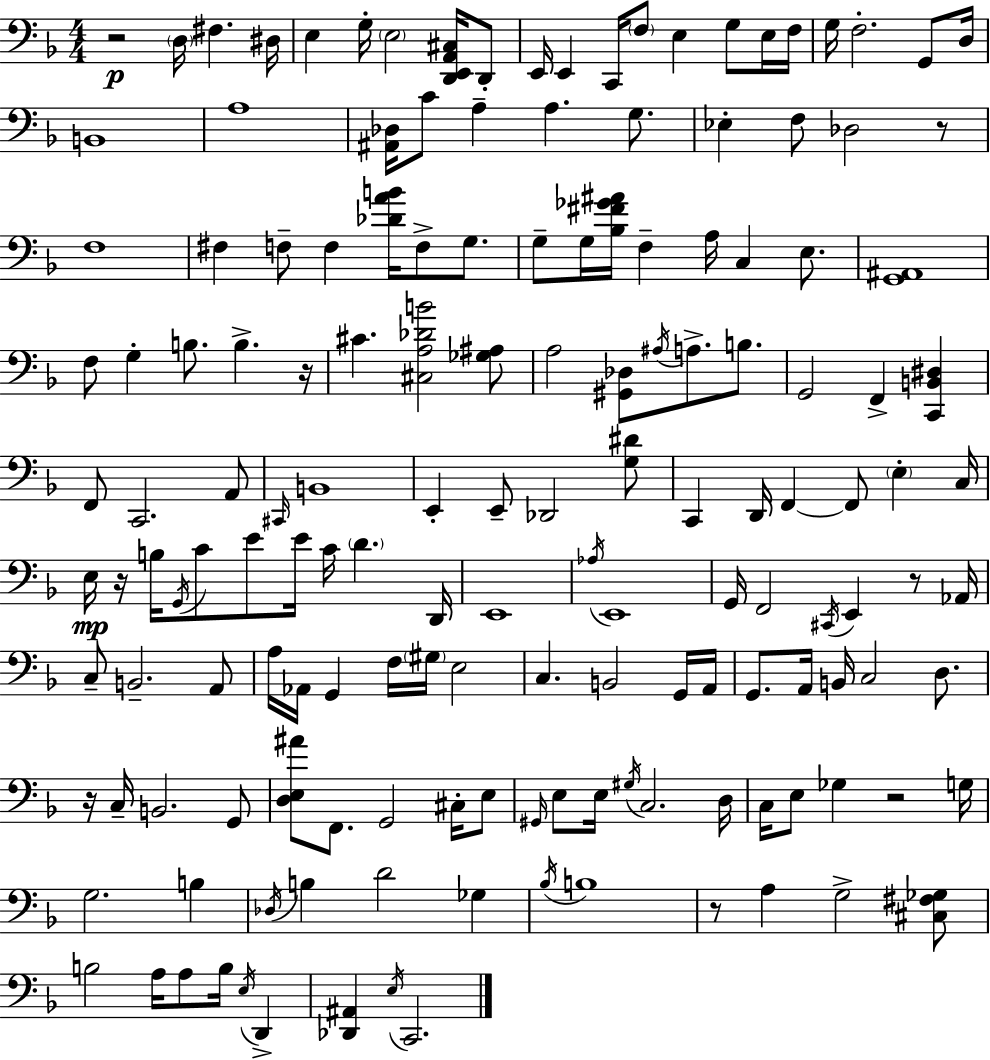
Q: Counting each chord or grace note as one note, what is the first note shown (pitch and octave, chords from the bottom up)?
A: D3